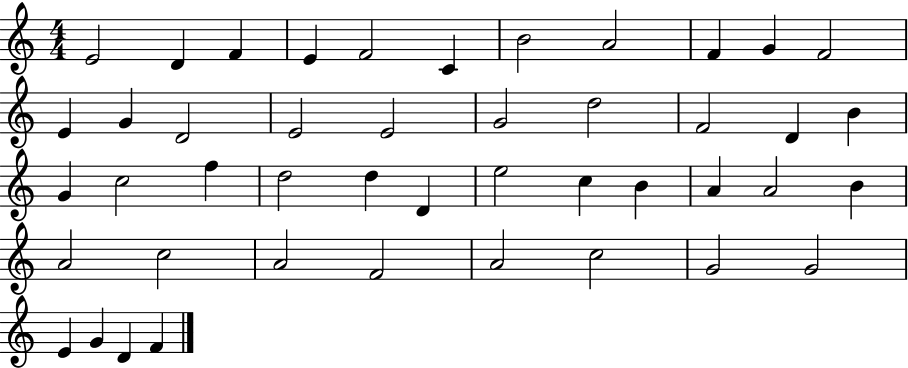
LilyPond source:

{
  \clef treble
  \numericTimeSignature
  \time 4/4
  \key c \major
  e'2 d'4 f'4 | e'4 f'2 c'4 | b'2 a'2 | f'4 g'4 f'2 | \break e'4 g'4 d'2 | e'2 e'2 | g'2 d''2 | f'2 d'4 b'4 | \break g'4 c''2 f''4 | d''2 d''4 d'4 | e''2 c''4 b'4 | a'4 a'2 b'4 | \break a'2 c''2 | a'2 f'2 | a'2 c''2 | g'2 g'2 | \break e'4 g'4 d'4 f'4 | \bar "|."
}